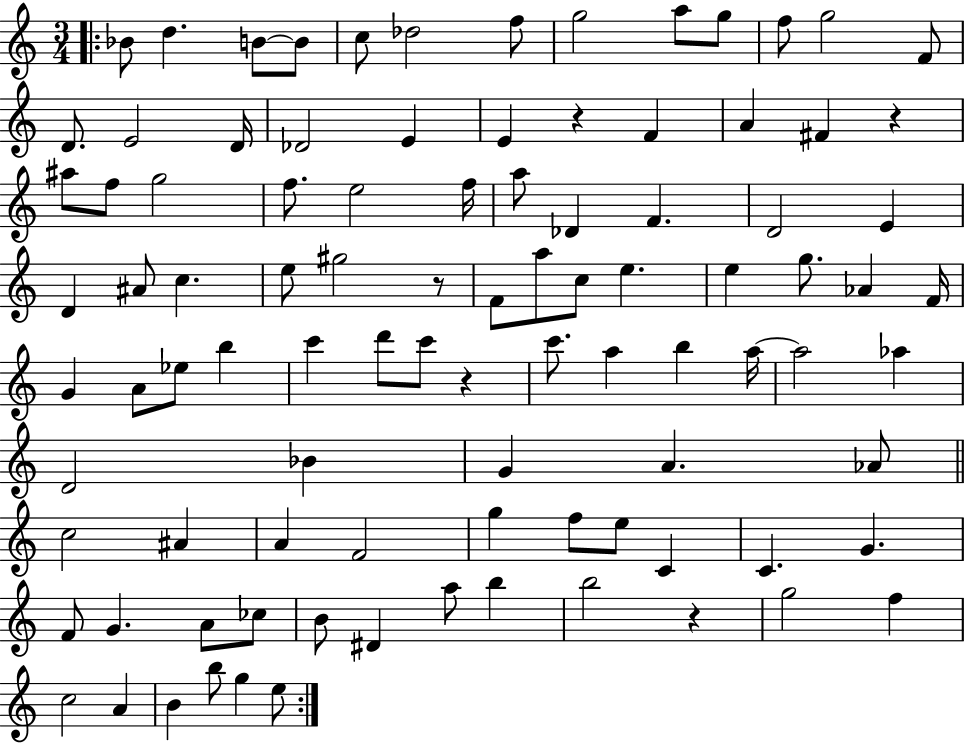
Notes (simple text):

Bb4/e D5/q. B4/e B4/e C5/e Db5/h F5/e G5/h A5/e G5/e F5/e G5/h F4/e D4/e. E4/h D4/s Db4/h E4/q E4/q R/q F4/q A4/q F#4/q R/q A#5/e F5/e G5/h F5/e. E5/h F5/s A5/e Db4/q F4/q. D4/h E4/q D4/q A#4/e C5/q. E5/e G#5/h R/e F4/e A5/e C5/e E5/q. E5/q G5/e. Ab4/q F4/s G4/q A4/e Eb5/e B5/q C6/q D6/e C6/e R/q C6/e. A5/q B5/q A5/s A5/h Ab5/q D4/h Bb4/q G4/q A4/q. Ab4/e C5/h A#4/q A4/q F4/h G5/q F5/e E5/e C4/q C4/q. G4/q. F4/e G4/q. A4/e Cb5/e B4/e D#4/q A5/e B5/q B5/h R/q G5/h F5/q C5/h A4/q B4/q B5/e G5/q E5/e